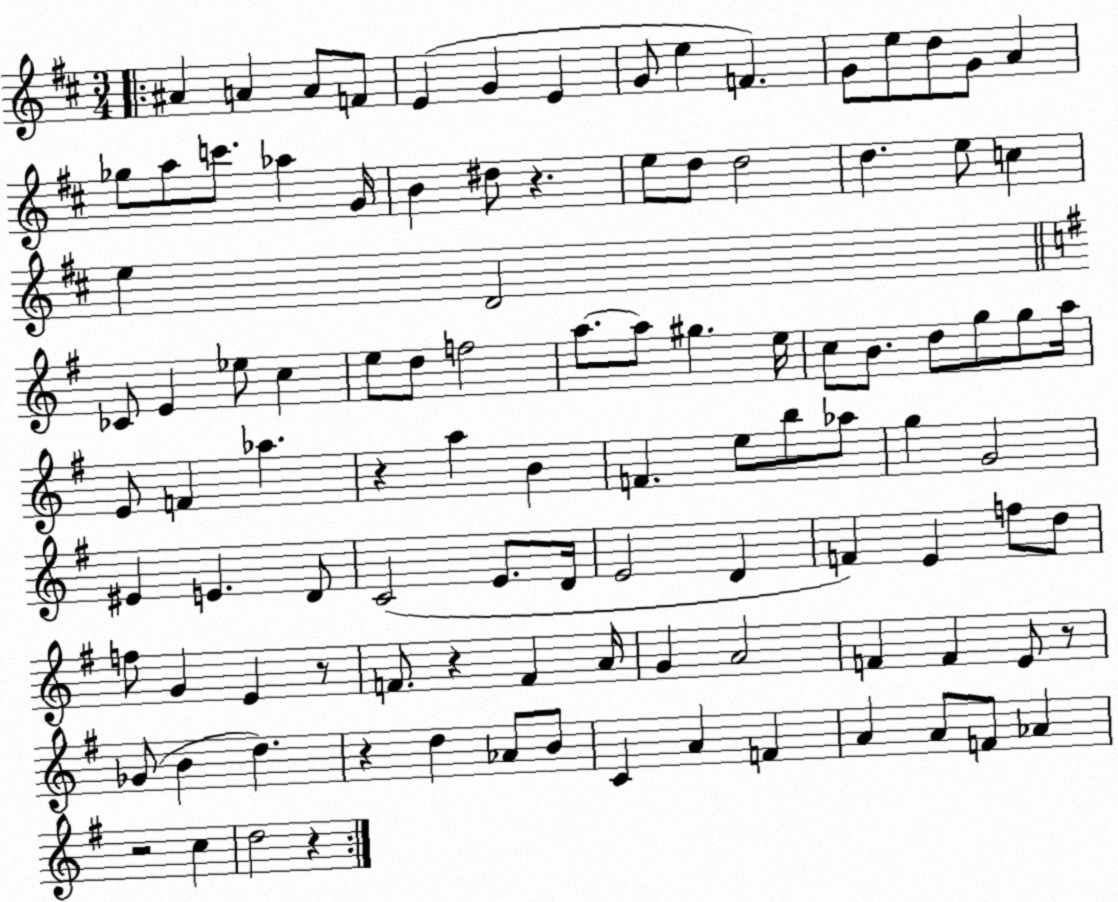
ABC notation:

X:1
T:
M:3/4
L:1/8
K:D
|: ^A2 =A2 =A =F | (E2 G2 E2 | G e2 =F3) | G e d G A2 |
_g a =c'3/2 _a2 =G/2 | B2 ^d z3 | e d d4 | d3 e =c2 |
e2 D4 ||
K:G
_C E2 _e =c2 | e d =f4 | a3/2- a ^g3 e/2 | c B3/2 d g g a/2 |
E =F2 _a3 | z2 a2 B2 | =F3 e b _a | g2 G4 |
^E2 =E3 D | (C4 E3/2 D/2 | E4 D2 | =F2) E2 =f d |
=f G2 E2 z | =F3/2 z2 =F2 A/2 | G2 A4 | =F2 =F2 E z |
(_G B2 d3) | z2 d2 _A B | C2 A2 =F2 | A2 A =F _A2 |
z4 c2 | d4 z2 :|